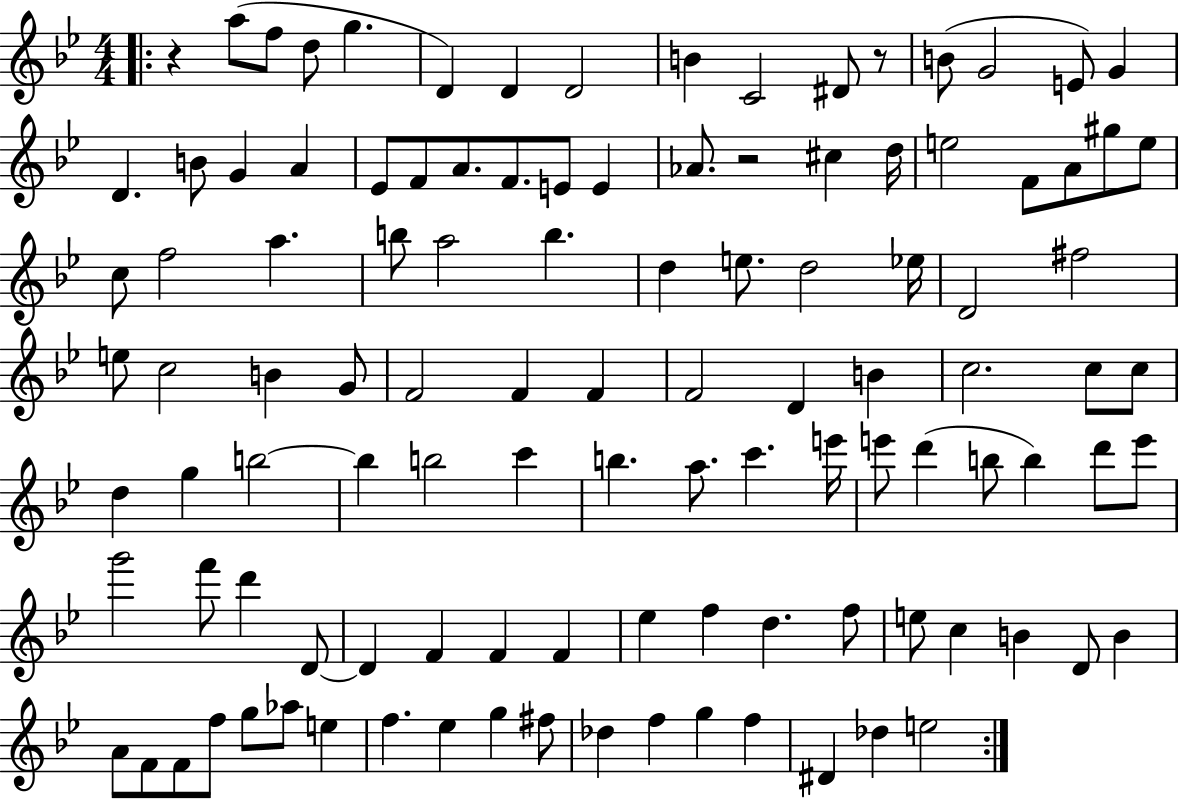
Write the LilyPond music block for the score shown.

{
  \clef treble
  \numericTimeSignature
  \time 4/4
  \key bes \major
  \repeat volta 2 { \bar ".|:" r4 a''8( f''8 d''8 g''4. | d'4) d'4 d'2 | b'4 c'2 dis'8 r8 | b'8( g'2 e'8) g'4 | \break d'4. b'8 g'4 a'4 | ees'8 f'8 a'8. f'8. e'8 e'4 | aes'8. r2 cis''4 d''16 | e''2 f'8 a'8 gis''8 e''8 | \break c''8 f''2 a''4. | b''8 a''2 b''4. | d''4 e''8. d''2 ees''16 | d'2 fis''2 | \break e''8 c''2 b'4 g'8 | f'2 f'4 f'4 | f'2 d'4 b'4 | c''2. c''8 c''8 | \break d''4 g''4 b''2~ | b''4 b''2 c'''4 | b''4. a''8. c'''4. e'''16 | e'''8 d'''4( b''8 b''4) d'''8 e'''8 | \break g'''2 f'''8 d'''4 d'8~ | d'4 f'4 f'4 f'4 | ees''4 f''4 d''4. f''8 | e''8 c''4 b'4 d'8 b'4 | \break a'8 f'8 f'8 f''8 g''8 aes''8 e''4 | f''4. ees''4 g''4 fis''8 | des''4 f''4 g''4 f''4 | dis'4 des''4 e''2 | \break }
}